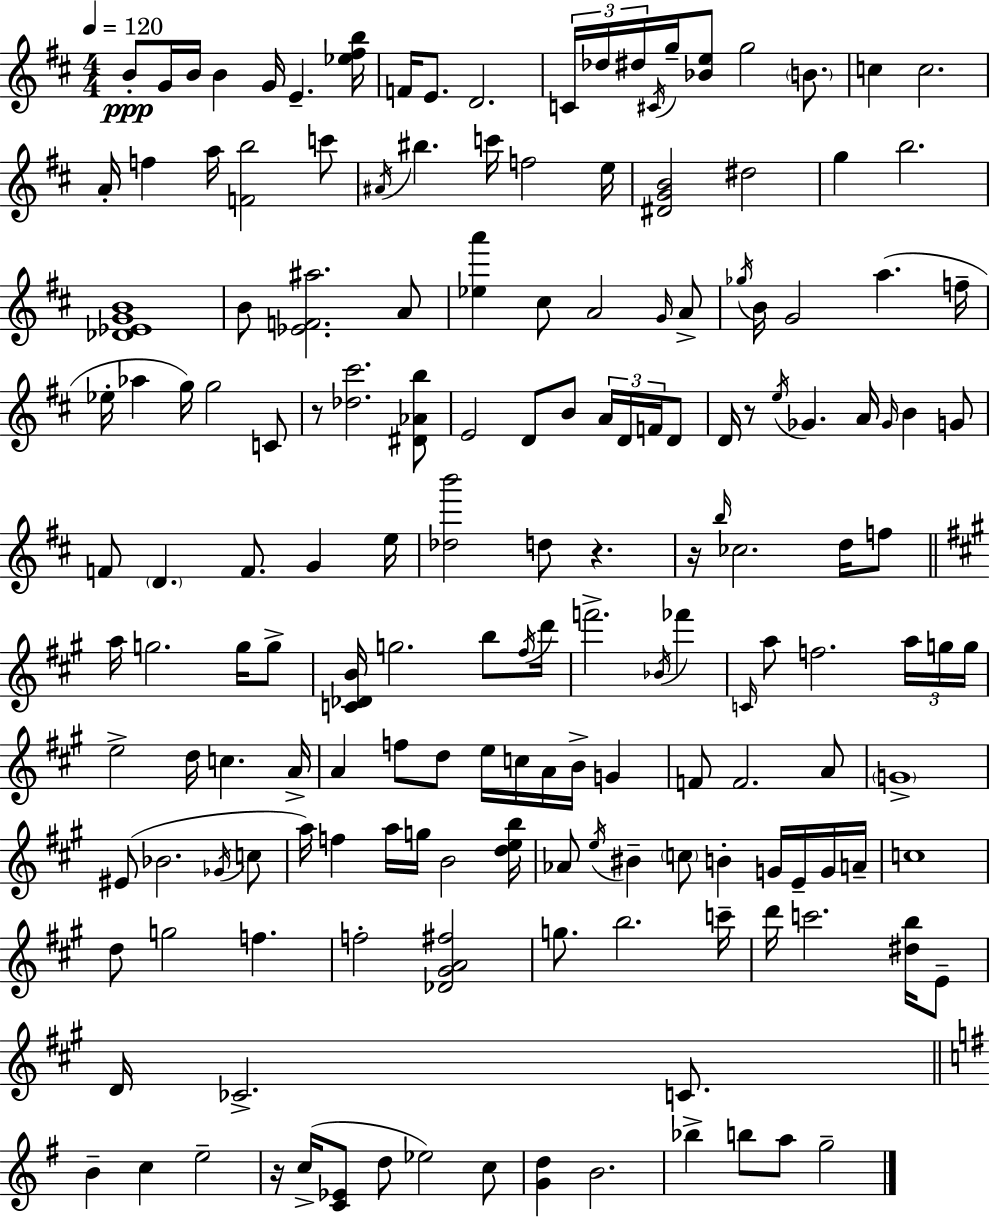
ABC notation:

X:1
T:
M:4/4
L:1/8
Q:1/4=120
K:D
!ppp!.B G/2 B/2 B2 G/2 !tenuto!E3 [_efb]/2 | =F/2 E3/2 D6 | (3=C/2 _d/2 ^d/2 {/^C/2} !tenuto!g/2 [_Be] g4 =B3/2 | =c2 =c6 |
.A/2 =f2 a/2 [=Fb]4 =c' | {/^A/2} ^b3 =c'/2 =f4 e/2 | [^DGB]4 ^d4 | g2 b6 |
[_D_EGB]8 | B [_E=F^a]6 =A | [_ea']2 c A4 {G/2} !accent!A | {/_g/2} B/2 =G4 (a3 !tenuto!=f/2 |
._e/2 _a2 g/2) g4 =C | z [_dc']6 [^D_Ab] | E4 D B (3A/2 D/2 =F/2 D | D/2 z {/e/2} _G3 A/2 {_G/2} B2 =G |
=F D3 =F3/2 G2 e/2 | [_db']4 =d z3 | z/2 {b/2} _c6 d/2 =f ||
K:A
a/2 =g6 =g/2 !accent!=g | [=C_DB]/2 =g6 b {/f/2} =d'/2 | !accent!=f'6 {/_B/2} _f'2 | {=C/2} a =f6 (3a/2 =g/2 =g/2 |
!accent!e4 d/2 =c3 !accent!A/2 | A2 =f d e/2 =c/2 A/2 !accent!B/2 =G2 | =F =F6 A | !accent!=G8 |
(^E _B6 {/_G/2} =c | a/2) =f2 a/2 =g/2 B4 [deb]/2 | _A {/e/2} !tenuto!^B2 =c .=B2 =G/2 !tenuto!E/2 =G/2 !tenuto!=A/2 | =c8 |
d =g4 =f3 | .=f4 [_DGA^f]4 | =g3/2 b6 !tenuto!=c'/2 | d'/2 =c'6 [^db]/2 !tenuto!E |
D/2 !accent!_C6 =C3/2 ||
K:G
!tenuto!B2 c2 !tenuto!e4 | z/2 (!accent!c/2 [C_E] d _e4) c | [Gd]2 B6 | !accent!_b2 =b a !tenuto!g4 |]